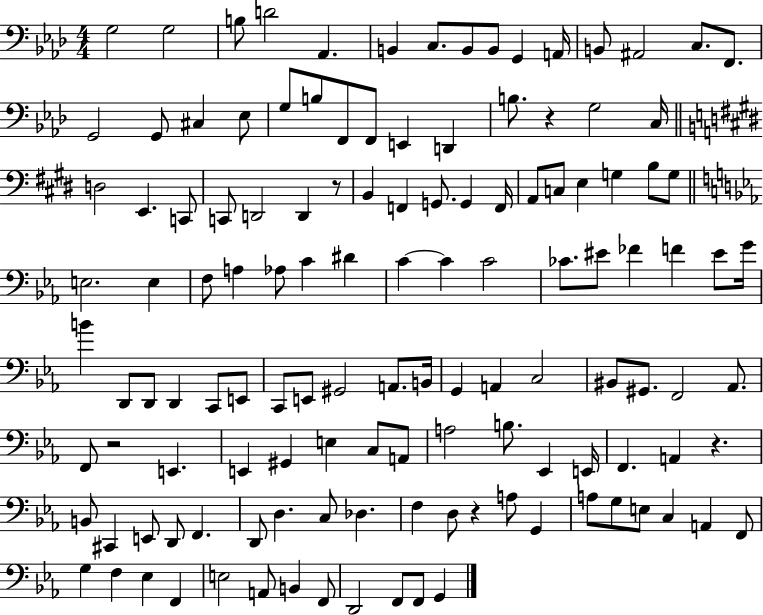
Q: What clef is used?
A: bass